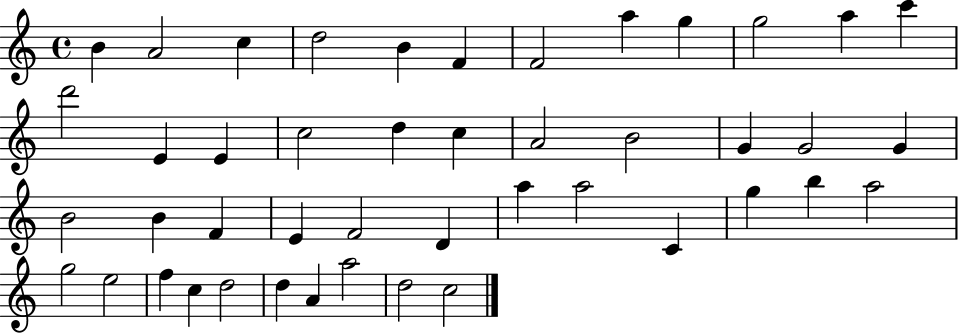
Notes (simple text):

B4/q A4/h C5/q D5/h B4/q F4/q F4/h A5/q G5/q G5/h A5/q C6/q D6/h E4/q E4/q C5/h D5/q C5/q A4/h B4/h G4/q G4/h G4/q B4/h B4/q F4/q E4/q F4/h D4/q A5/q A5/h C4/q G5/q B5/q A5/h G5/h E5/h F5/q C5/q D5/h D5/q A4/q A5/h D5/h C5/h